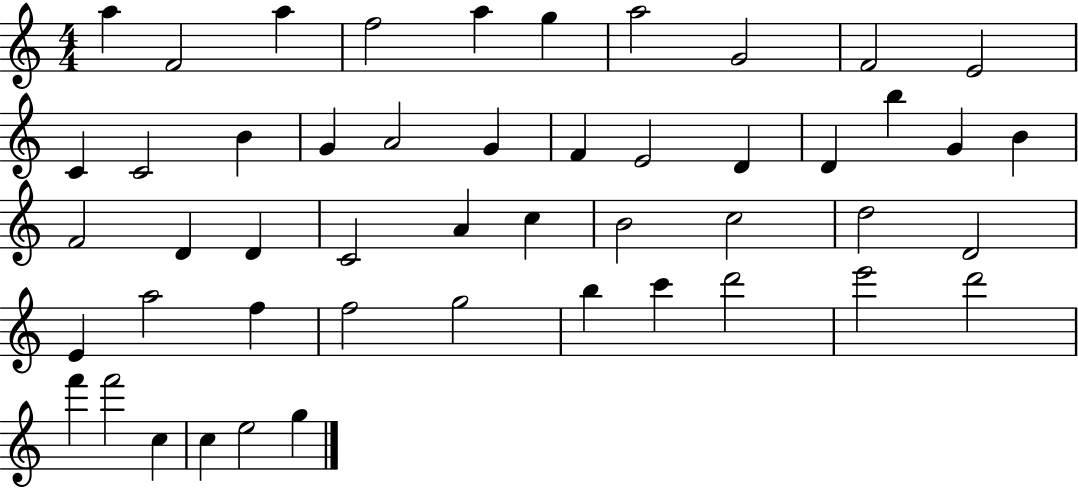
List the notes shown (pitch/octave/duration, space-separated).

A5/q F4/h A5/q F5/h A5/q G5/q A5/h G4/h F4/h E4/h C4/q C4/h B4/q G4/q A4/h G4/q F4/q E4/h D4/q D4/q B5/q G4/q B4/q F4/h D4/q D4/q C4/h A4/q C5/q B4/h C5/h D5/h D4/h E4/q A5/h F5/q F5/h G5/h B5/q C6/q D6/h E6/h D6/h F6/q F6/h C5/q C5/q E5/h G5/q